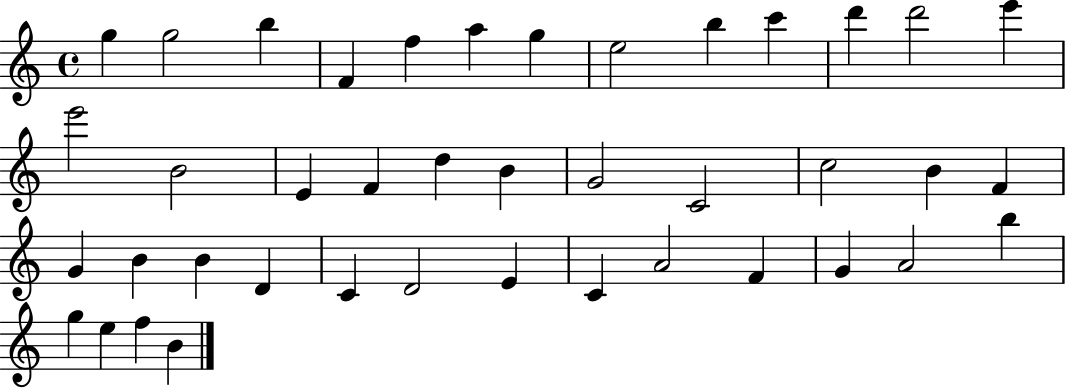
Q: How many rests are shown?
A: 0